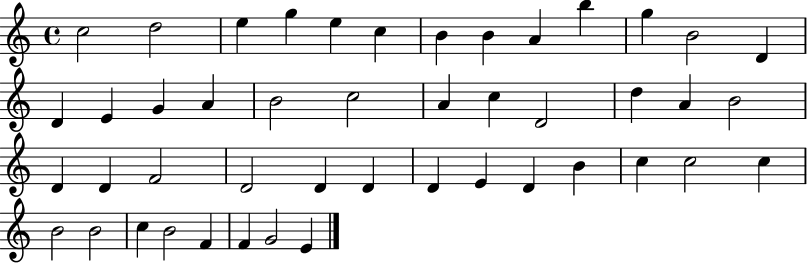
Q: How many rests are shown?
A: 0